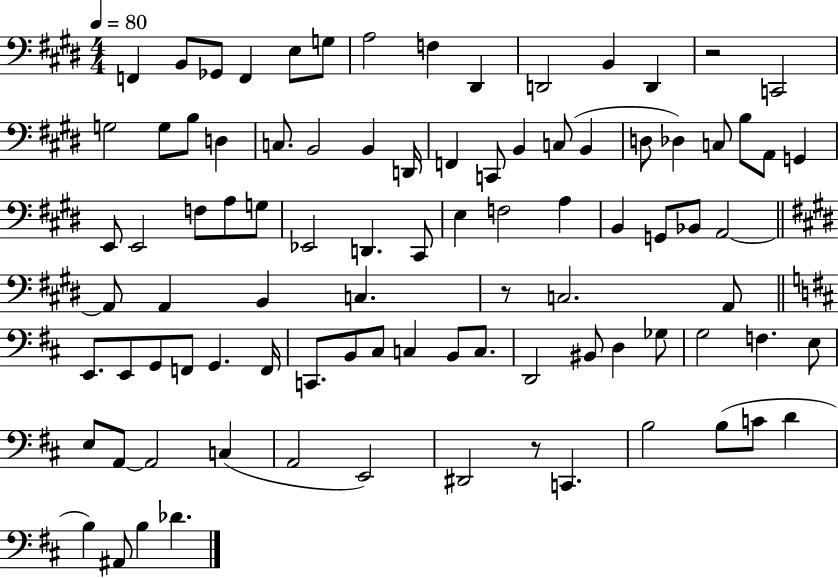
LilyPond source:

{
  \clef bass
  \numericTimeSignature
  \time 4/4
  \key e \major
  \tempo 4 = 80
  f,4 b,8 ges,8 f,4 e8 g8 | a2 f4 dis,4 | d,2 b,4 d,4 | r2 c,2 | \break g2 g8 b8 d4 | c8. b,2 b,4 d,16 | f,4 c,8 b,4 c8( b,4 | d8 des4) c8 b8 a,8 g,4 | \break e,8 e,2 f8 a8 g8 | ees,2 d,4. cis,8 | e4 f2 a4 | b,4 g,8 bes,8 a,2~ | \break \bar "||" \break \key e \major a,8 a,4 b,4 c4. | r8 c2. a,8 | \bar "||" \break \key d \major e,8. e,8 g,8 f,8 g,4. f,16 | c,8. b,8 cis8 c4 b,8 c8. | d,2 bis,8 d4 ges8 | g2 f4. e8 | \break e8 a,8~ a,2 c4( | a,2 e,2) | dis,2 r8 c,4. | b2 b8( c'8 d'4 | \break b4) ais,8 b4 des'4. | \bar "|."
}